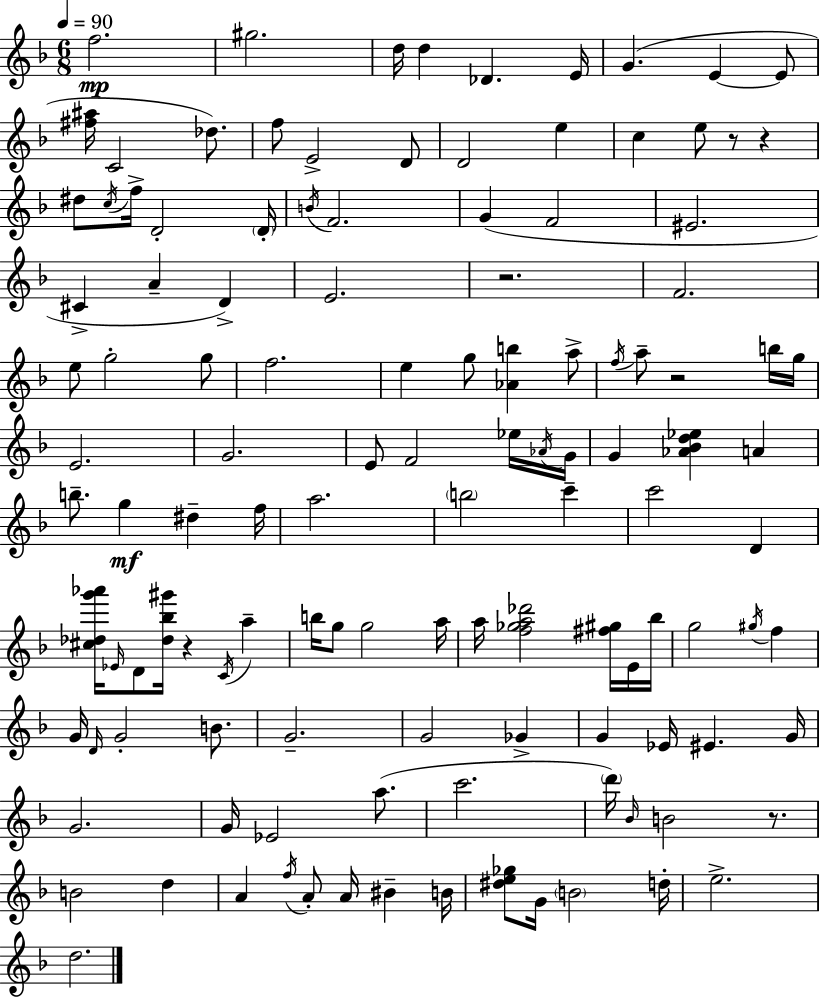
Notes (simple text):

F5/h. G#5/h. D5/s D5/q Db4/q. E4/s G4/q. E4/q E4/e [F#5,A#5]/s C4/h Db5/e. F5/e E4/h D4/e D4/h E5/q C5/q E5/e R/e R/q D#5/e {C5/s} F5/s D4/h D4/s {B4/s} F4/h. G4/q F4/h E#4/h. C#4/q A4/q D4/q E4/h. R/h. F4/h. E5/e G5/h G5/e F5/h. E5/q G5/e [Ab4,B5]/q A5/e {F5/s} A5/e R/h B5/s G5/s E4/h. G4/h. E4/e F4/h Eb5/s {Ab4/s} G4/s G4/q [Ab4,Bb4,D5,Eb5]/q A4/q B5/e. G5/q D#5/q F5/s A5/h. B5/h C6/q C6/h D4/q [C#5,Db5,G6,Ab6]/s {Eb4/s} D4/e [Db5,Bb5,G#6]/s R/q {C4/s} A5/q B5/s G5/e G5/h A5/s A5/s [F5,Gb5,A5,Db6]/h [F#5,G#5]/s E4/s Bb5/s G5/h {G#5/s} F5/q G4/s {D4/s} G4/h B4/e. G4/h. G4/h Gb4/q G4/q Eb4/s E#4/q. G4/s G4/h. G4/s Eb4/h A5/e. C6/h. D6/s {Bb4/s} B4/h R/e. B4/h D5/q A4/q {F5/s} A4/e A4/s B#4/q B4/s [D#5,E5,Gb5]/e G4/s B4/h D5/s E5/h. D5/h.